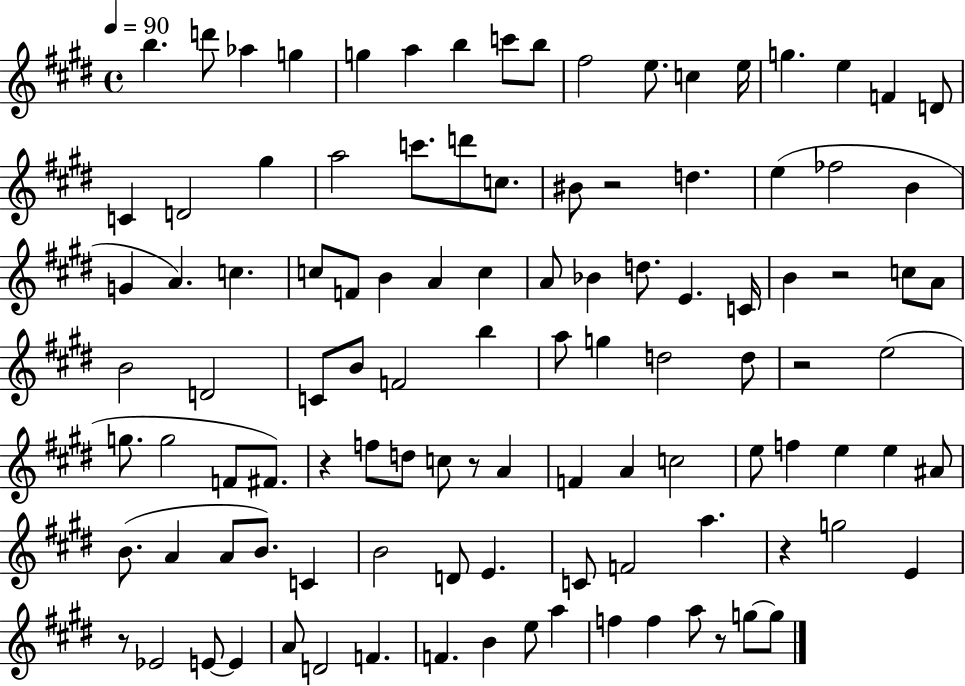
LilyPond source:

{
  \clef treble
  \time 4/4
  \defaultTimeSignature
  \key e \major
  \tempo 4 = 90
  b''4. d'''8 aes''4 g''4 | g''4 a''4 b''4 c'''8 b''8 | fis''2 e''8. c''4 e''16 | g''4. e''4 f'4 d'8 | \break c'4 d'2 gis''4 | a''2 c'''8. d'''8 c''8. | bis'8 r2 d''4. | e''4( fes''2 b'4 | \break g'4 a'4.) c''4. | c''8 f'8 b'4 a'4 c''4 | a'8 bes'4 d''8. e'4. c'16 | b'4 r2 c''8 a'8 | \break b'2 d'2 | c'8 b'8 f'2 b''4 | a''8 g''4 d''2 d''8 | r2 e''2( | \break g''8. g''2 f'8 fis'8.) | r4 f''8 d''8 c''8 r8 a'4 | f'4 a'4 c''2 | e''8 f''4 e''4 e''4 ais'8 | \break b'8.( a'4 a'8 b'8.) c'4 | b'2 d'8 e'4. | c'8 f'2 a''4. | r4 g''2 e'4 | \break r8 ees'2 e'8~ e'4 | a'8 d'2 f'4. | f'4. b'4 e''8 a''4 | f''4 f''4 a''8 r8 g''8~ g''8 | \break \bar "|."
}